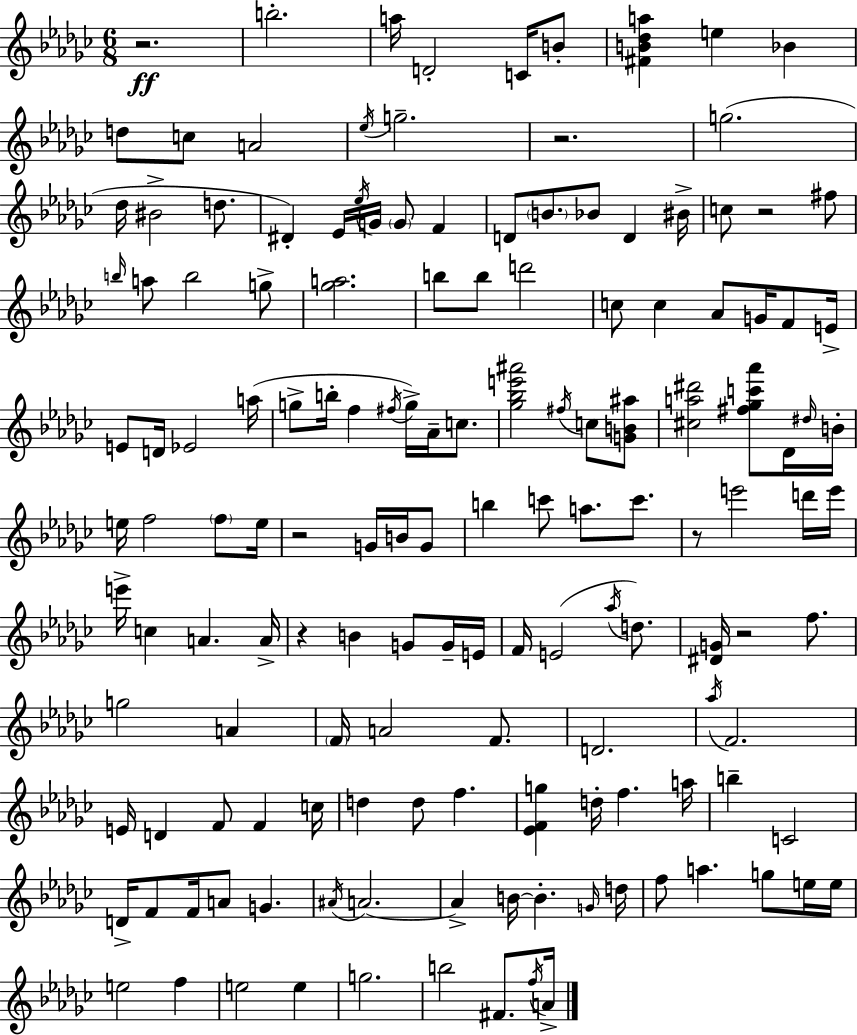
{
  \clef treble
  \numericTimeSignature
  \time 6/8
  \key ees \minor
  r2.\ff | b''2.-. | a''16 d'2-. c'16 b'8-. | <fis' b' des'' a''>4 e''4 bes'4 | \break d''8 c''8 a'2 | \acciaccatura { ees''16 } g''2.-- | r2. | g''2.( | \break des''16 bis'2-> d''8. | dis'4-.) ees'16 \acciaccatura { ees''16 } g'16 \parenthesize g'8 f'4 | d'8 \parenthesize b'8. bes'8 d'4 bis'16-> | c''8 r2 fis''8 | \break \grace { b''16 } a''8 b''2 g''8-> | <ges'' a''>2. | b''8 b''8 d'''2 | c''8 c''4 aes'8 g'16 f'8 e'16-> | \break e'8 d'16 ees'2 a''16( | g''8-> b''16-. f''4 \acciaccatura { fis''16 }) g''16-> aes'16-- c''8. | <ges'' bes'' e''' ais'''>2 \acciaccatura { fis''16 } c''8 <g' b' ais''>8 | <cis'' a'' dis'''>2 <fis'' ges'' c''' aes'''>8 des'16 \grace { dis''16 } b'16-. | \break e''16 f''2 \parenthesize f''8 e''16 | r2 g'16 b'16 g'8 | b''4 c'''8 a''8. c'''8. | r8 e'''2 d'''16 e'''16 | \break e'''16-> c''4 a'4. a'16-> | r4 b'4 g'8 g'16-- e'16 | f'16 e'2( \acciaccatura { aes''16 } d''8.) | <dis' g'>16 r2 f''8. | \break g''2 a'4 | \parenthesize f'16 a'2 f'8. | d'2. | \acciaccatura { aes''16 } f'2. | \break e'16 d'4 f'8 f'4 c''16 | d''4 d''8 f''4. | <ees' f' g''>4 d''16-. f''4. a''16 | b''4-- c'2 | \break d'16-> f'8 f'16 a'8 g'4. | \acciaccatura { ais'16 } a'2.~ | a'4-> b'16~ b'4.-. \grace { g'16 } d''16 | f''8 a''4. g''8 e''16 e''16 | \break e''2 f''4 | e''2 e''4 | g''2. | b''2 fis'8. \acciaccatura { f''16 } a'16-> | \break \bar "|."
}